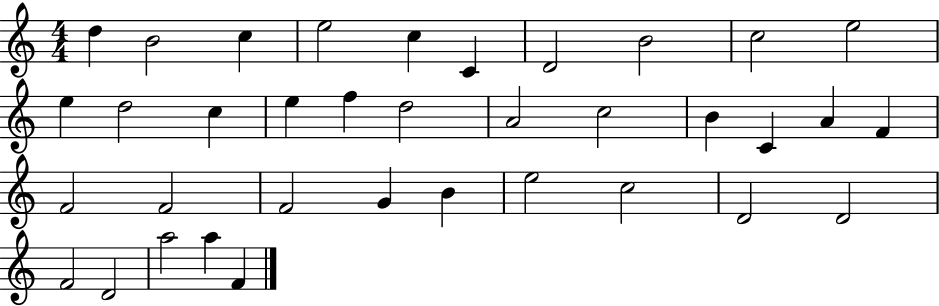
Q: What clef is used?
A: treble